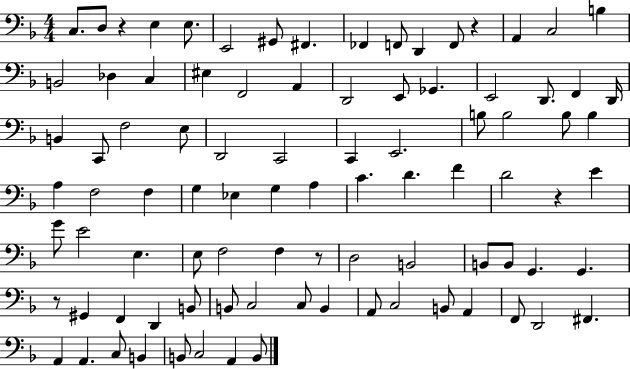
{
  \clef bass
  \numericTimeSignature
  \time 4/4
  \key f \major
  c8. d8 r4 e4 e8. | e,2 gis,8 fis,4. | fes,4 f,8 d,4 f,8 r4 | a,4 c2 b4 | \break b,2 des4 c4 | eis4 f,2 a,4 | d,2 e,8 ges,4. | e,2 d,8. f,4 d,16 | \break b,4 c,8 f2 e8 | d,2 c,2 | c,4 e,2. | b8 b2 b8 b4 | \break a4 f2 f4 | g4 ees4 g4 a4 | c'4. d'4. f'4 | d'2 r4 e'4 | \break g'8 e'2 e4. | e8 f2 f4 r8 | d2 b,2 | b,8 b,8 g,4. g,4. | \break r8 gis,4 f,4 d,4 b,8 | b,8 c2 c8 b,4 | a,8 c2 b,8 a,4 | f,8 d,2 fis,4. | \break a,4 a,4. c8 b,4 | b,8 c2 a,4 b,8 | \bar "|."
}